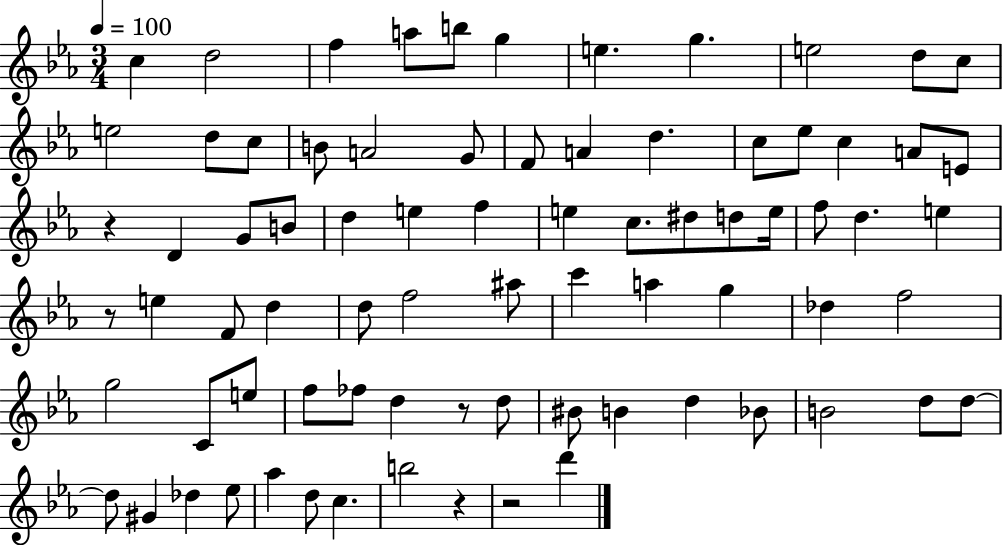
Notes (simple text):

C5/q D5/h F5/q A5/e B5/e G5/q E5/q. G5/q. E5/h D5/e C5/e E5/h D5/e C5/e B4/e A4/h G4/e F4/e A4/q D5/q. C5/e Eb5/e C5/q A4/e E4/e R/q D4/q G4/e B4/e D5/q E5/q F5/q E5/q C5/e. D#5/e D5/e E5/s F5/e D5/q. E5/q R/e E5/q F4/e D5/q D5/e F5/h A#5/e C6/q A5/q G5/q Db5/q F5/h G5/h C4/e E5/e F5/e Fb5/e D5/q R/e D5/e B#4/e B4/q D5/q Bb4/e B4/h D5/e D5/e D5/e G#4/q Db5/q Eb5/e Ab5/q D5/e C5/q. B5/h R/q R/h D6/q